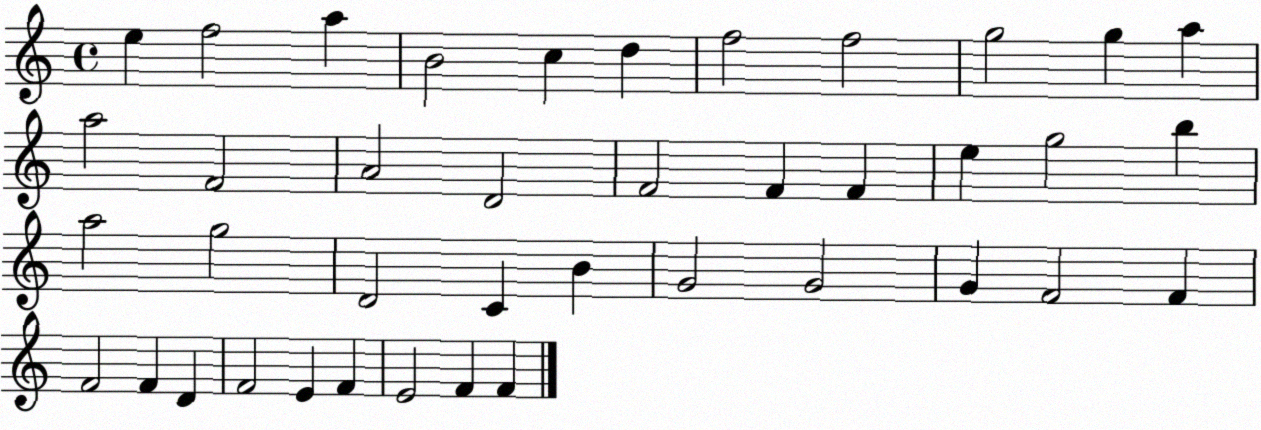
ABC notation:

X:1
T:
M:C
L:1/8
K:C
e2 f4 a2 | B4 c2 d2 | f4 f4 | g4 g2 a2 |
a4 F4 | A4 D4 | F4 F2 F2 | e2 g4 b2 |
a4 g4 | D4 C2 B2 | G4 G4 | G2 F4 F2 |
F4 F2 D2 | F4 E2 F2 | E4 F2 F2 |]